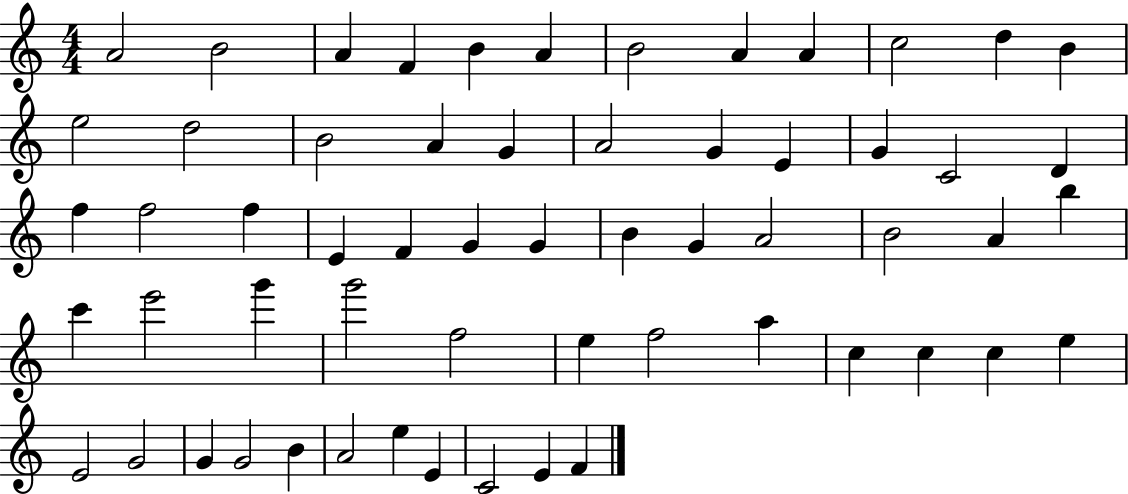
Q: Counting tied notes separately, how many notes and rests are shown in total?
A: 59